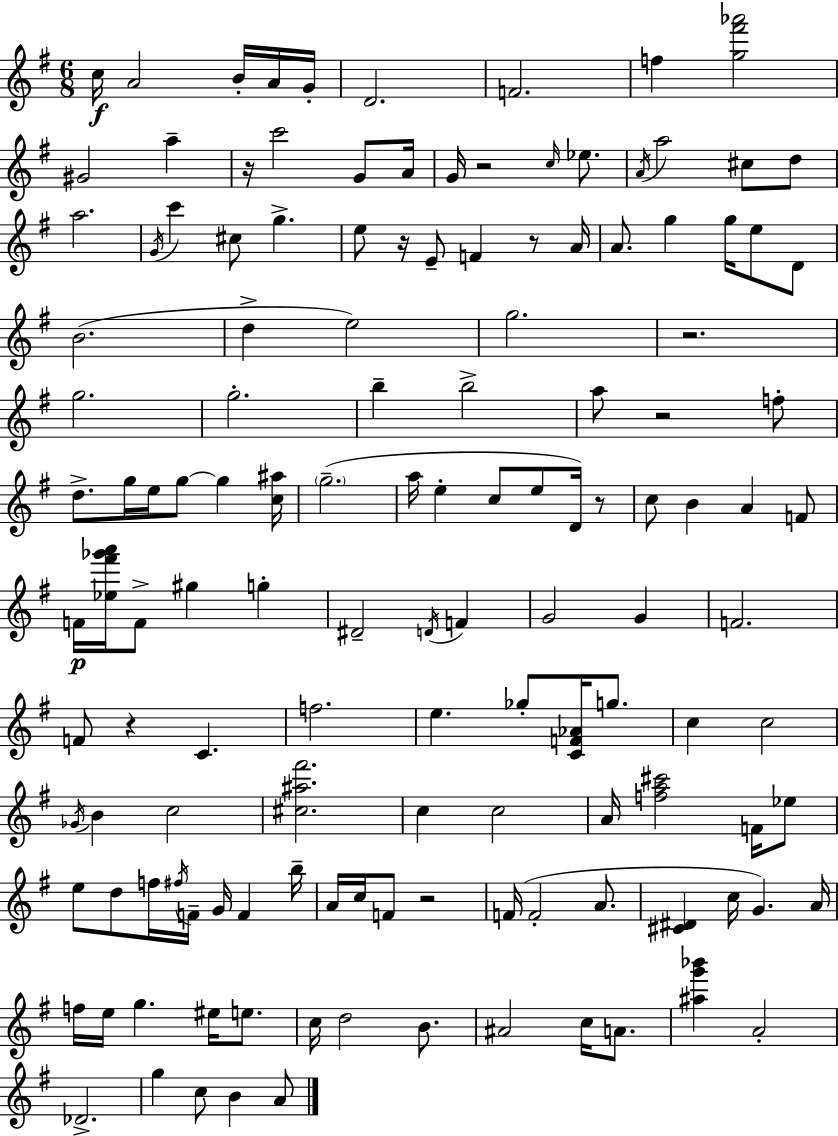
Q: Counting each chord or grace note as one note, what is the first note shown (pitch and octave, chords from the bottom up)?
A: C5